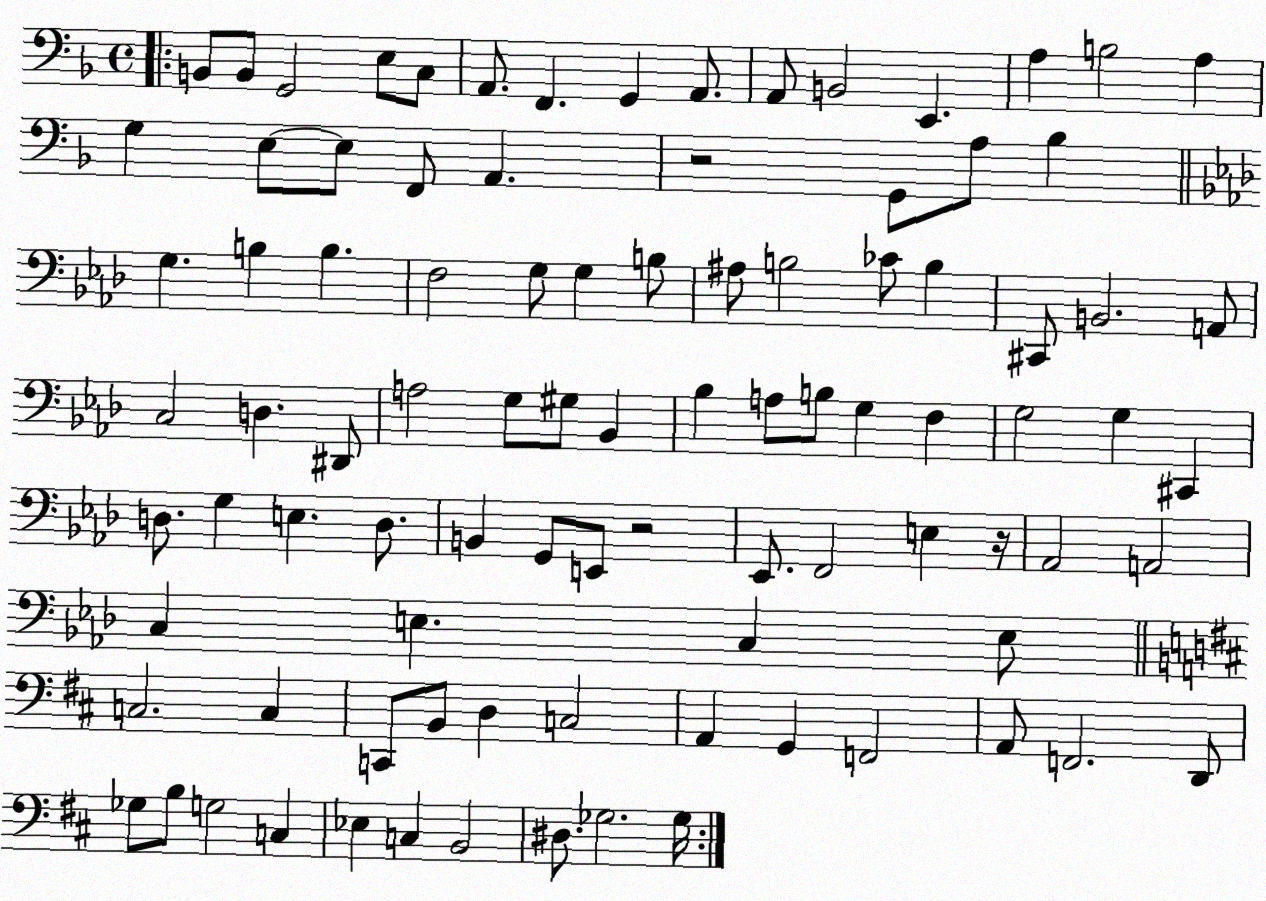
X:1
T:
M:C
L:1/8
K:F clef=bass
|: =B,, =B,, G,,4 E, C, | A,,3/2 F,,3 G,,2 A,,3/2 | A,, =B,,4 E,,3 | A,2 =B,4 A,2 |
G,2 E,- E, F,, A,,3 | z4 G,, A, B,2 ||
K:Ab clef=bass
G,3 =B,2 =B,3 | F,4 G, G,2 =B, | ^A, =B,4 _C =B,2 | ^C,, =B,,6 =A,, |
C,4 =D,3 ^D,, | =A,4 G, ^G, B,,2 | B,2 =A, =B, G,2 F,2 | G,4 G,2 ^C,,2 |
=D,3/2 G,2 =E,3 =D,3/2 | =B,,2 G,, =E,, z4 | E,,3/2 F,,4 =E,2 z/2 | A,,4 =A,,4 |
C,2 =E,3 C,2 =E, ||
K:D clef=bass
=C,6 =C,2 | =C,, B,, D,2 =C,4 | A,,2 G,,2 =F,,4 | A,, =F,,6 D,, |
_G, B, =G,4 =C,2 | _E,2 =C,2 B,,4 | ^D,3/2 _G,6 _G,/2 :|